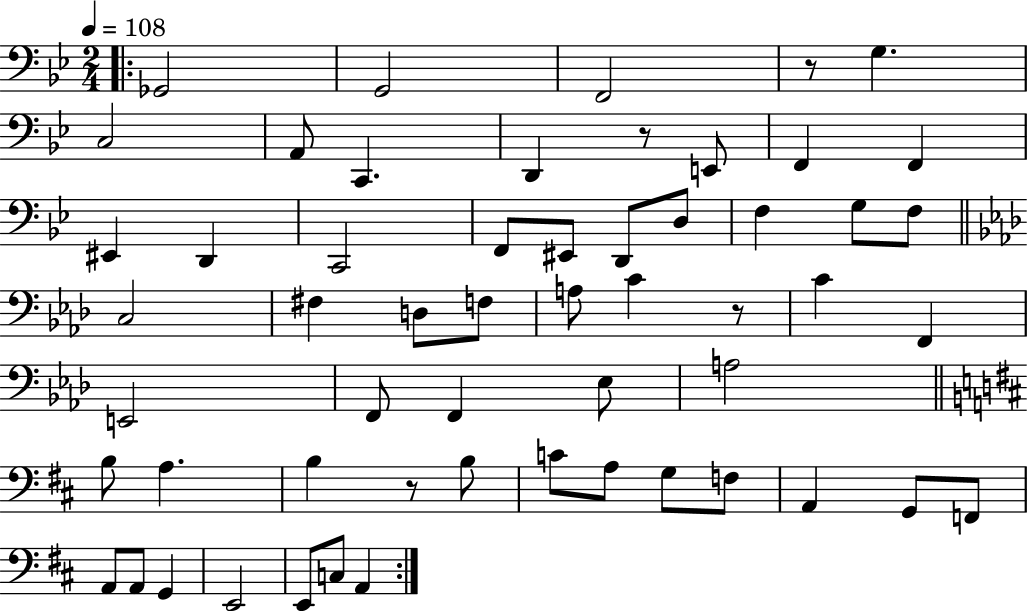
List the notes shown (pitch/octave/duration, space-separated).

Gb2/h G2/h F2/h R/e G3/q. C3/h A2/e C2/q. D2/q R/e E2/e F2/q F2/q E#2/q D2/q C2/h F2/e E#2/e D2/e D3/e F3/q G3/e F3/e C3/h F#3/q D3/e F3/e A3/e C4/q R/e C4/q F2/q E2/h F2/e F2/q Eb3/e A3/h B3/e A3/q. B3/q R/e B3/e C4/e A3/e G3/e F3/e A2/q G2/e F2/e A2/e A2/e G2/q E2/h E2/e C3/e A2/q